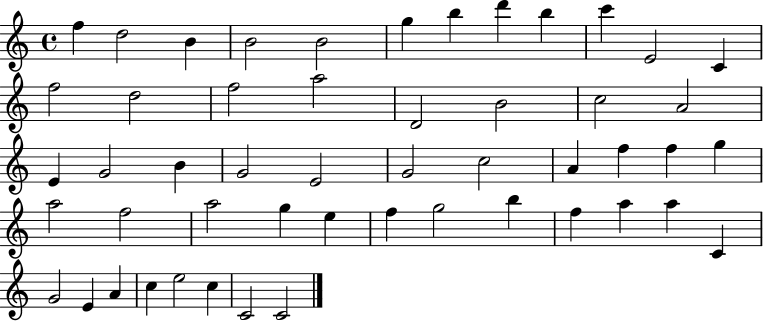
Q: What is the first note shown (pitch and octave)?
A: F5